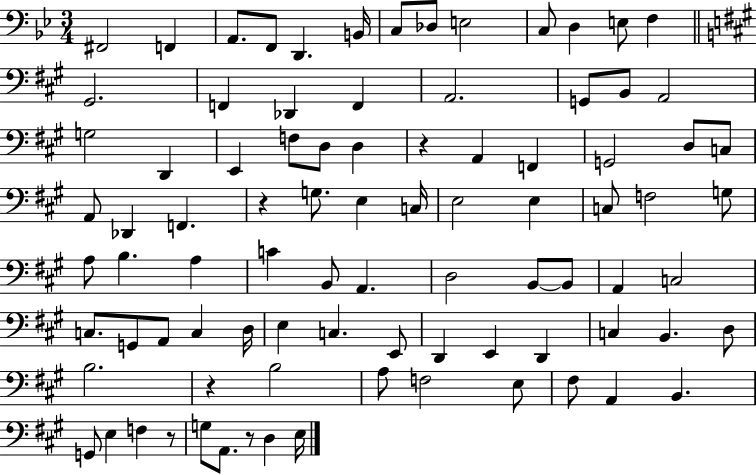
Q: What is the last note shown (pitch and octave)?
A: E3